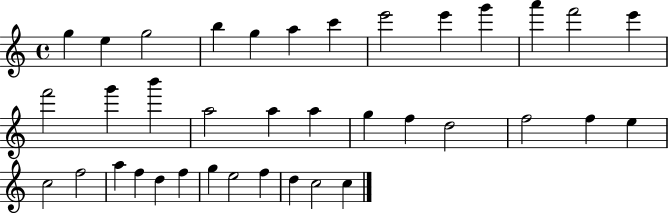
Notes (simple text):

G5/q E5/q G5/h B5/q G5/q A5/q C6/q E6/h E6/q G6/q A6/q F6/h E6/q F6/h G6/q B6/q A5/h A5/q A5/q G5/q F5/q D5/h F5/h F5/q E5/q C5/h F5/h A5/q F5/q D5/q F5/q G5/q E5/h F5/q D5/q C5/h C5/q